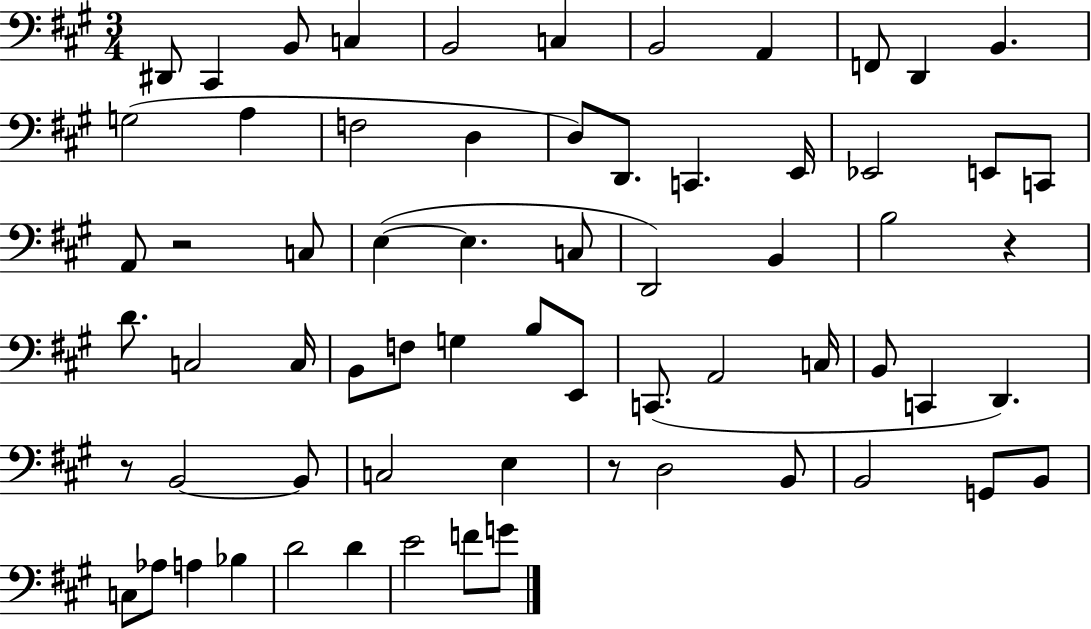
X:1
T:
M:3/4
L:1/8
K:A clef=bass
^D,, C,,2 B,, =C,2 | B,,4 =C,2 | B,,4 A,,2 | =F,, D,,2 B,,3 |
(=G,4 A,2 | =F,4 D,2 | D,) D,,3/2 =C,,3 E,,/2 | _E,,4 =E,, =C,, |
A,, z4 =C, | (E,2- E,3 =C, | D,,4) B,,2 | B,4 z2 |
D3/2 =C,4 =C,/2 | B,, =F, =G,2 B, E,, | (=C,,3/2 A,,4 =C,/2 | B,, =C,,2 D,,3) |
z B,,4- B,, | =C,4 E,2 | z D,4 B,, | B,,4 =G,, B,, |
=C, _A, =A,2 _B,2 | D4 D2 | E4 =F =G |]